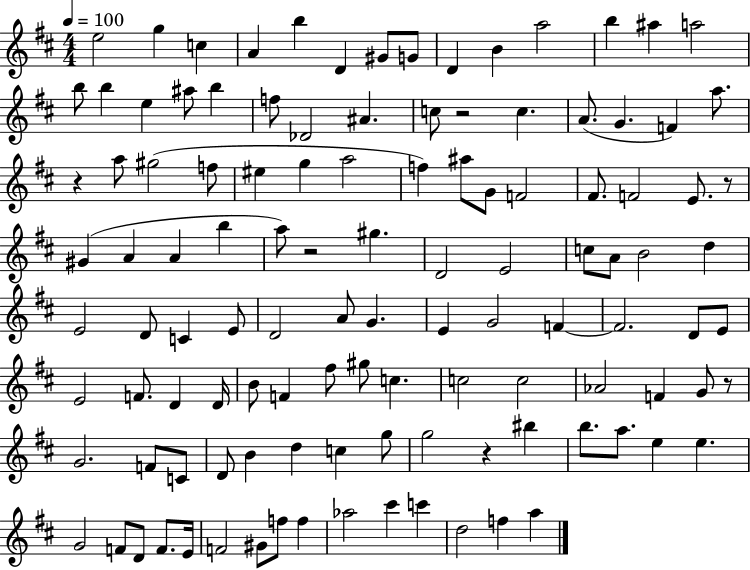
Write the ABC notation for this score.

X:1
T:
M:4/4
L:1/8
Q:1/4=100
K:D
e4 g2 =c2 | A2 b2 D2 ^G =G | D2 B2 a4 | b2 ^a2 =a4 |
b b2 e2 ^a b2 | =f _D4 ^A3 | =c z4 =c3 | (A3/2 G3 =F2) a3/2 |
z2 a (^g4 =f | ^e2 g2 a4 | =f2) ^a G =F4 | F3/2 =F4 E3/2 z |
(^G2 A2 A2 b2 | a) z4 ^g3 | D4 E4 | =c A B4 d2 |
E4 D =C2 E | D4 A G3 | E2 G4 =F2- | =F6 D E |
E4 =F3/2 D2 D/2 | B =F2 ^f ^g =c3 | =c4 =c4 | _A4 =F2 G z |
G6 =F =C | D B2 d2 =c2 g | g4 z2 ^b2 | b3/2 a3/2 e2 e3 |
G4 =F D =F3/2 E/2 | =F4 ^G =f =f2 | _a4 c'2 =c'2 | d4 =f2 a2 |]